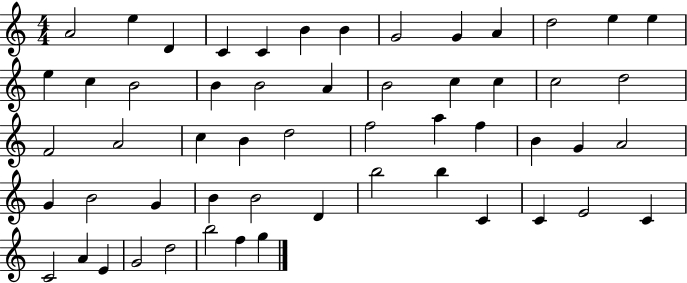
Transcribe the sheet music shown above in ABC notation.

X:1
T:
M:4/4
L:1/8
K:C
A4 e2 D2 | C2 C2 B2 B2 | G4 G2 A2 | d4 e2 e2 |
e2 c2 B4 | B2 B4 A2 | B4 c2 c2 | c4 d4 |
F4 A4 | c2 B2 d4 | f4 a2 f2 | B2 G2 A4 |
G2 B4 G2 | B2 B4 D2 | b4 b2 C2 | C2 E4 C2 |
C4 A2 E2 | G4 d4 | b4 f2 g2 |]